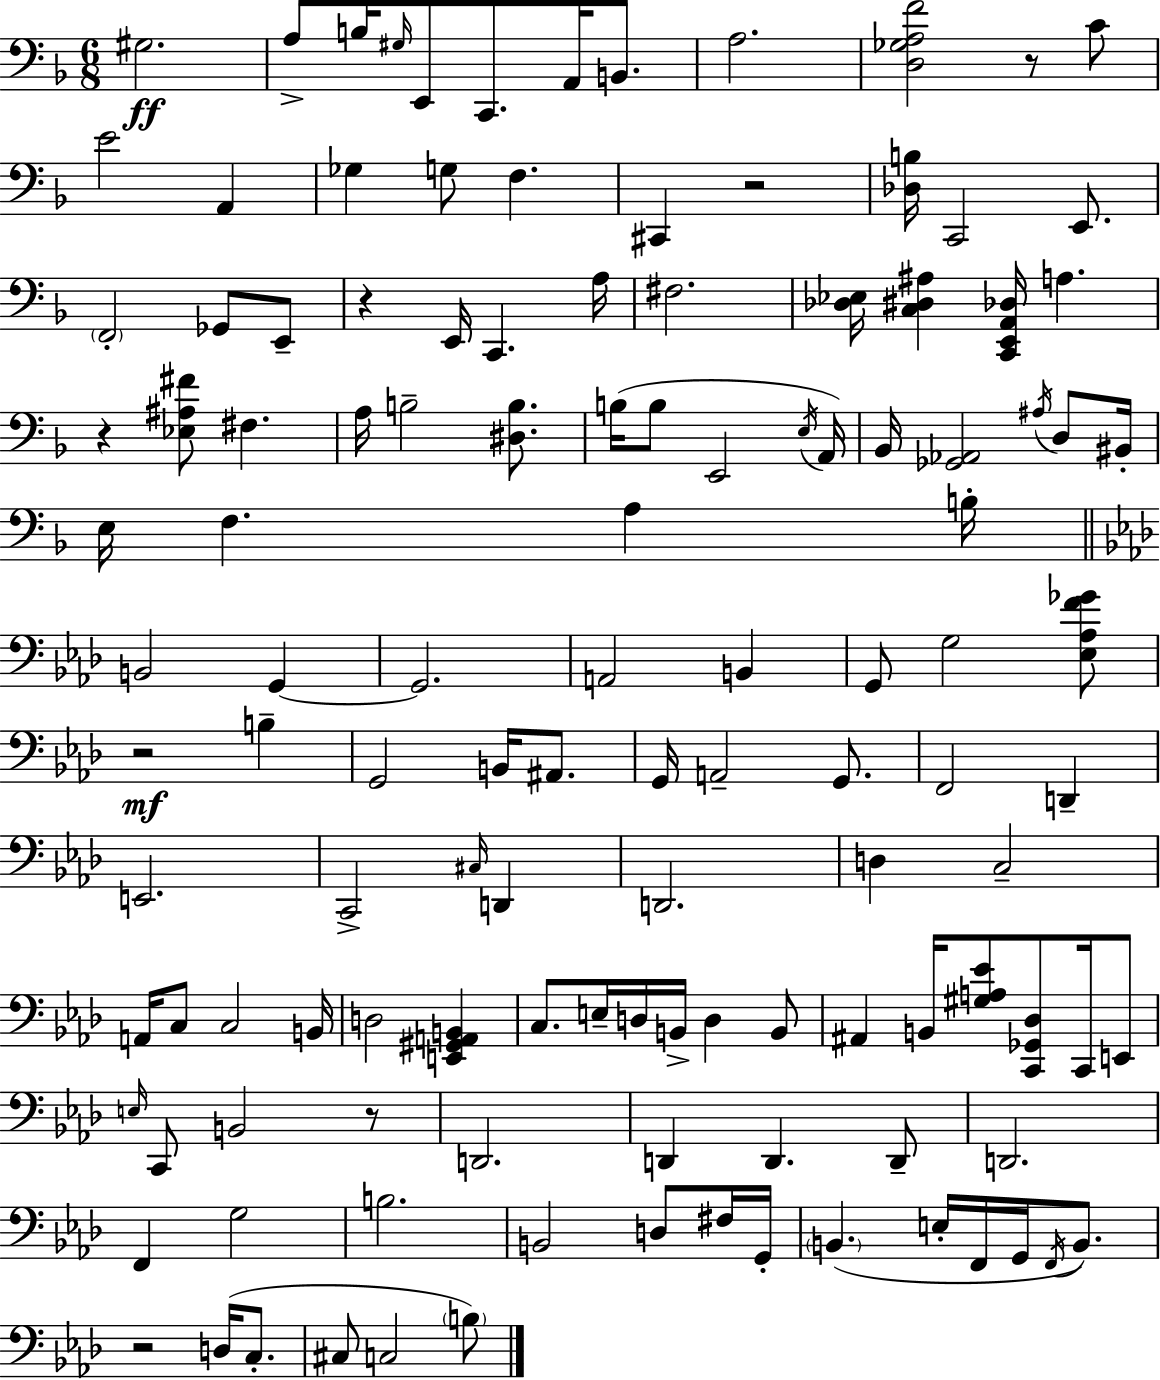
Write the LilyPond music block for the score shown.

{
  \clef bass
  \numericTimeSignature
  \time 6/8
  \key f \major
  gis2.\ff | a8-> b16 \grace { gis16 } e,8 c,8. a,16 b,8. | a2. | <d ges a f'>2 r8 c'8 | \break e'2 a,4 | ges4 g8 f4. | cis,4 r2 | <des b>16 c,2 e,8. | \break \parenthesize f,2-. ges,8 e,8-- | r4 e,16 c,4. a16 | fis2. | <des ees>16 <c dis ais>4 <c, e, a, des>16 a4. | \break r4 <ees ais fis'>8 fis4. | a16 b2-- <dis b>8. | b16( b8 e,2 \acciaccatura { e16 } a,16) | bes,16 <ges, aes,>2 \acciaccatura { ais16 } d8 bis,16-. | \break e16 f4. a4 b16-. | \bar "||" \break \key aes \major b,2 g,4~ | g,2. | a,2 b,4 | g,8 g2 <ees aes f' ges'>8 | \break r2\mf b4-- | g,2 b,16 ais,8. | g,16 a,2-- g,8. | f,2 d,4-- | \break e,2. | c,2-> \grace { cis16 } d,4 | d,2. | d4 c2-- | \break a,16 c8 c2 b,16 | d2 <e, gis, a, b,>4 | c8. e16-- d16 b,16-> d4 b,8 | ais,4 b,16 <gis a ees'>8 <c, ges, des>8 c,16 e,8 | \break \grace { e16 } c,8 b,2 r8 | d,2. | d,4 d,4. d,8-- | d,2. | \break f,4 g2 | b2. | b,2 d8 fis16 g,16-. | \parenthesize b,4.( e16-. f,16 g,16 \acciaccatura { f,16 }) b,8. | \break r2 d16( c8.-. | cis8 c2 \parenthesize b8) | \bar "|."
}